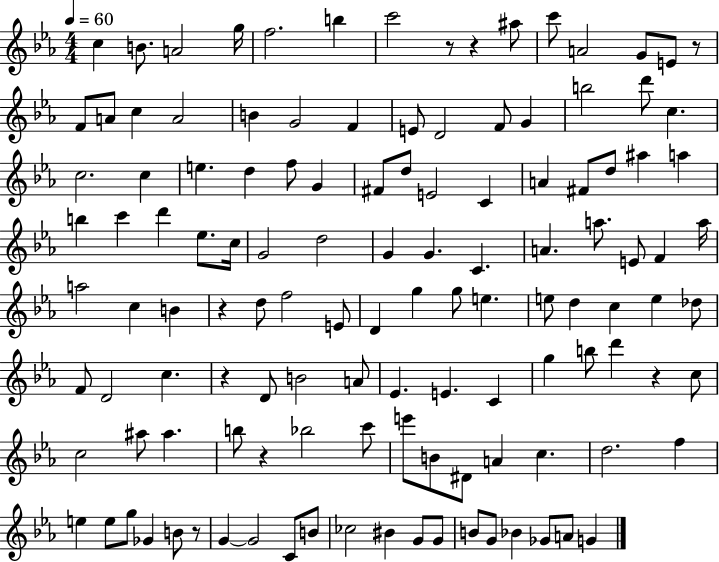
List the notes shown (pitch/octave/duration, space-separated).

C5/q B4/e. A4/h G5/s F5/h. B5/q C6/h R/e R/q A#5/e C6/e A4/h G4/e E4/e R/e F4/e A4/e C5/q A4/h B4/q G4/h F4/q E4/e D4/h F4/e G4/q B5/h D6/e C5/q. C5/h. C5/q E5/q. D5/q F5/e G4/q F#4/e D5/e E4/h C4/q A4/q F#4/e D5/e A#5/q A5/q B5/q C6/q D6/q Eb5/e. C5/s G4/h D5/h G4/q G4/q. C4/q. A4/q. A5/e. E4/e F4/q A5/s A5/h C5/q B4/q R/q D5/e F5/h E4/e D4/q G5/q G5/e E5/q. E5/e D5/q C5/q E5/q Db5/e F4/e D4/h C5/q. R/q D4/e B4/h A4/e Eb4/q. E4/q. C4/q G5/q B5/e D6/q R/q C5/e C5/h A#5/e A#5/q. B5/e R/q Bb5/h C6/e E6/e B4/e D#4/e A4/q C5/q. D5/h. F5/q E5/q E5/e G5/e Gb4/q B4/e R/e G4/q G4/h C4/e B4/e Cb5/h B#4/q G4/e G4/e B4/e G4/e Bb4/q Gb4/e A4/e G4/q